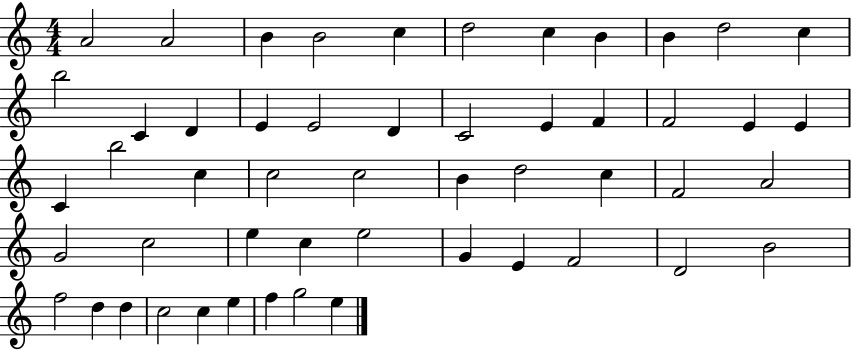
X:1
T:
M:4/4
L:1/8
K:C
A4 A4 | B2 B4 c2 | d4 c2 B2 | B2 d4 c2 |
b4 C2 D2 | E2 E4 D2 | C4 E2 F2 | F4 E2 E2 |
C2 b4 c2 | c4 c4 | B2 d4 c2 | F4 A4 |
G4 c4 | e2 c2 e4 | G2 E2 F4 | D4 B4 |
f4 d2 d2 | c4 c2 e2 | f2 g4 e2 |]